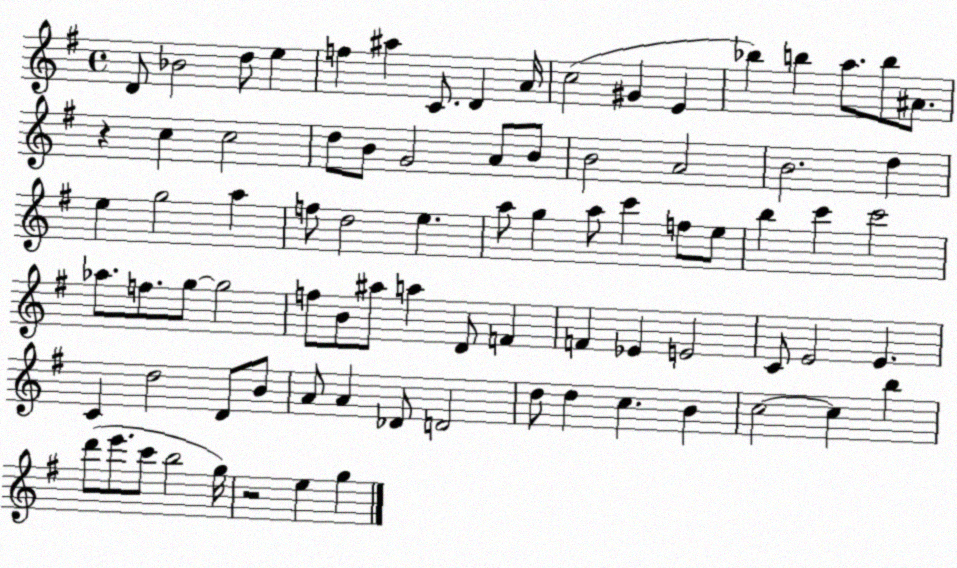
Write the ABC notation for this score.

X:1
T:
M:C
L:1/8
K:G
D _B4 d e2 | =f2 ^a2 C3/2 D2 =A/2 | (c4 ^G2 E2 | _b2) =b2 a3/2 =b ^A3/2 |
z2 c2 c4 | d B G4 A B | B4 A4 | B6 d2 |
e2 g4 a2 | =f d4 e3 | a g2 a c'2 =f e | b2 c'2 c'4 |
_a3/2 =f3/2 g- g4 | =f B ^a =a2 D =F2 | =F2 _E2 =E4 | C E4 E3 |
C2 d4 D B | A A2 _D =D4 | d d2 c3 B2 | c4- c2 b2 |
(d' e'3/2 c' b4 g/2) | z4 e2 g2 |]